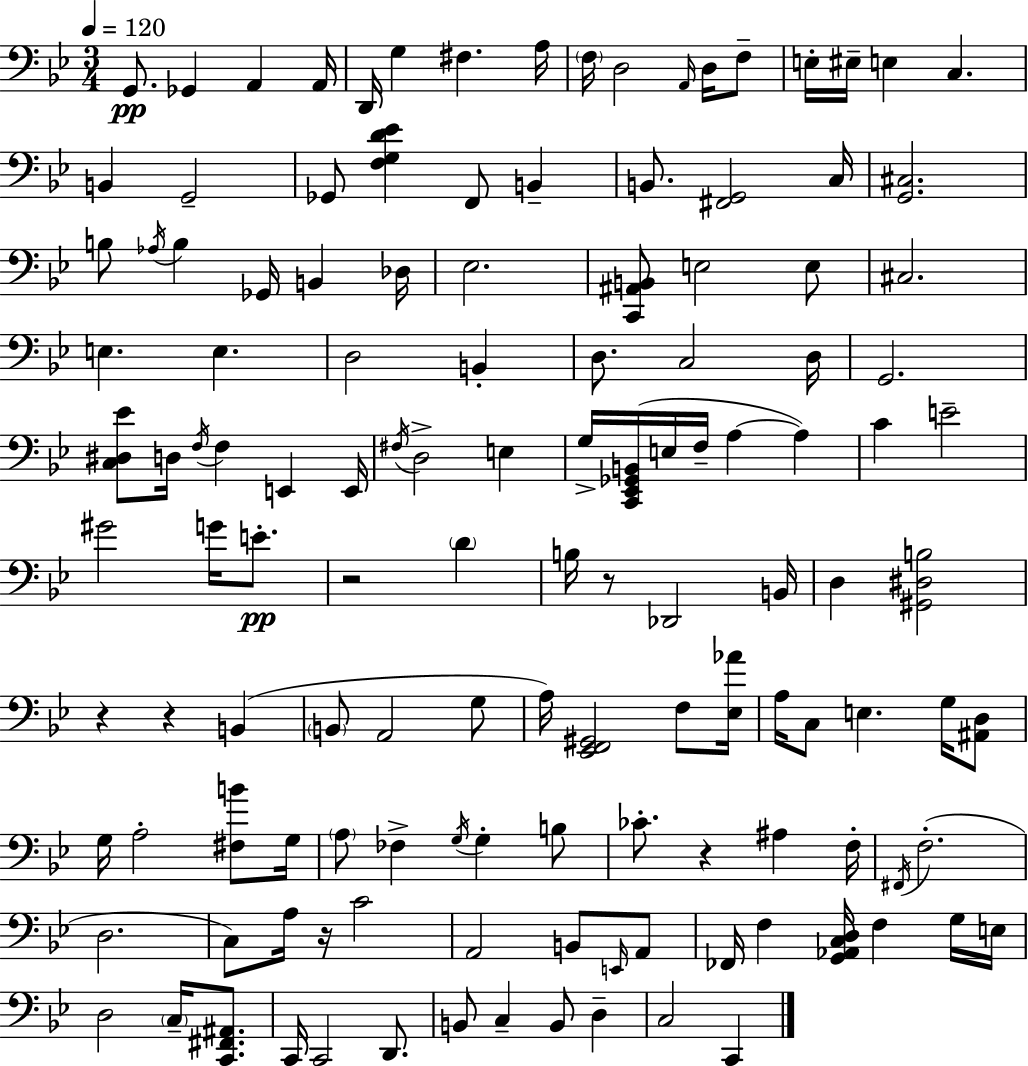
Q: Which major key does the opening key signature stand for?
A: Bb major